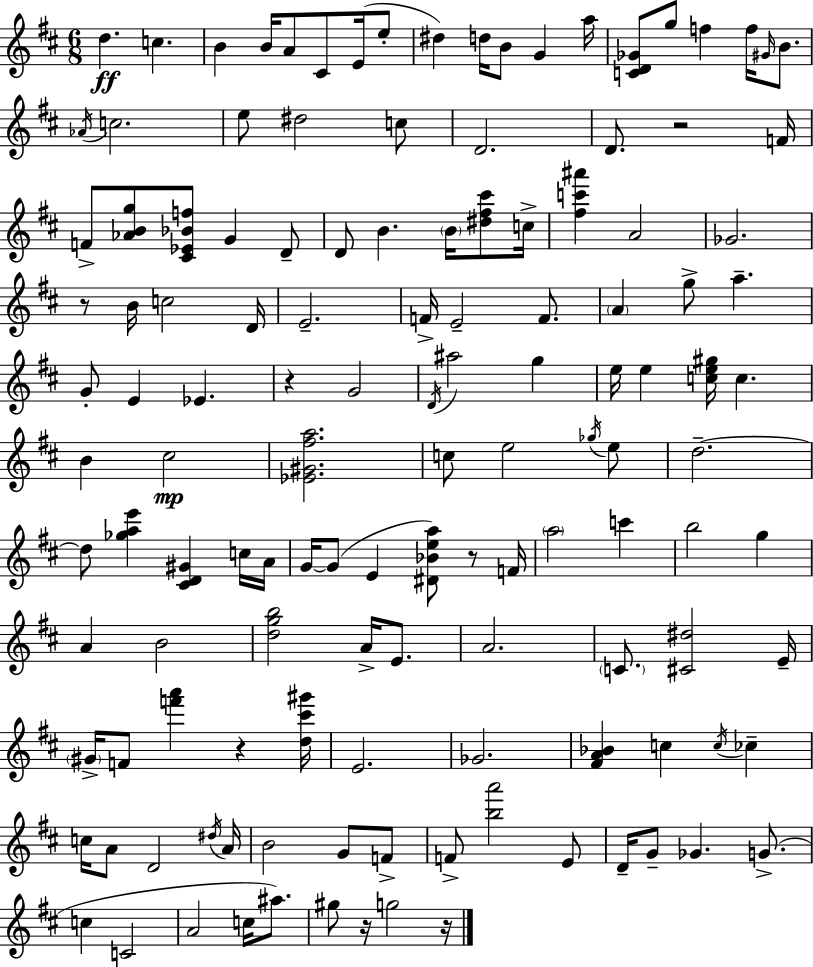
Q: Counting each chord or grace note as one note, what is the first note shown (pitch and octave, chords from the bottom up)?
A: D5